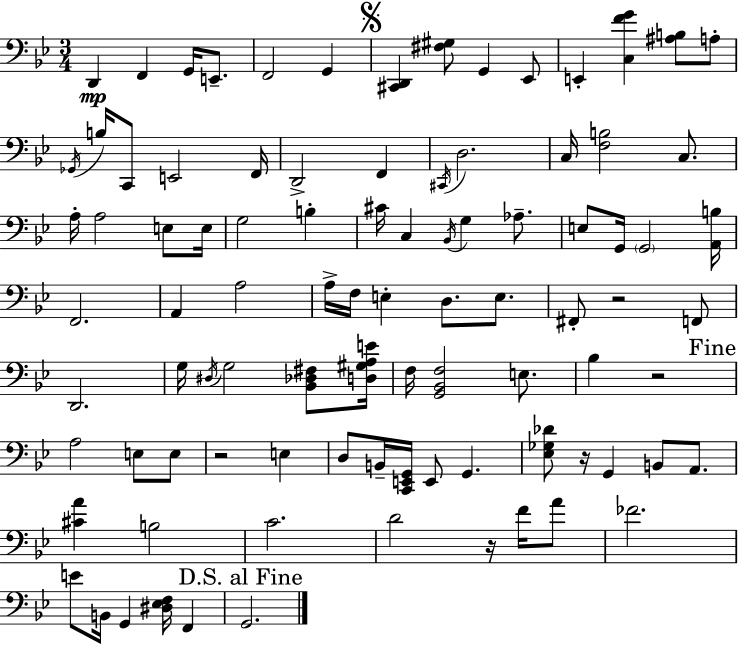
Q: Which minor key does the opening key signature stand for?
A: G minor